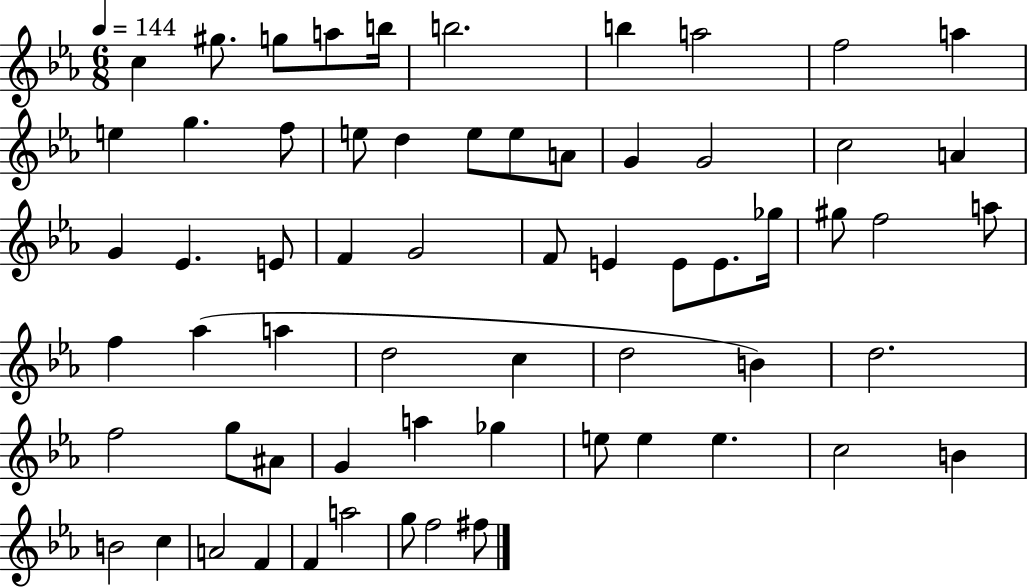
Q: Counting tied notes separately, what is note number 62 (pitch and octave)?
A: F5